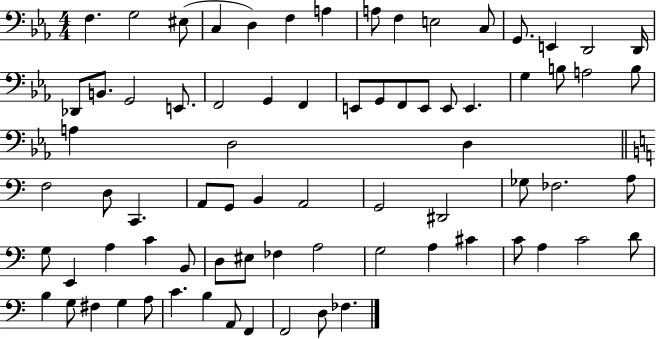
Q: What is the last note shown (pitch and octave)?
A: Fb3